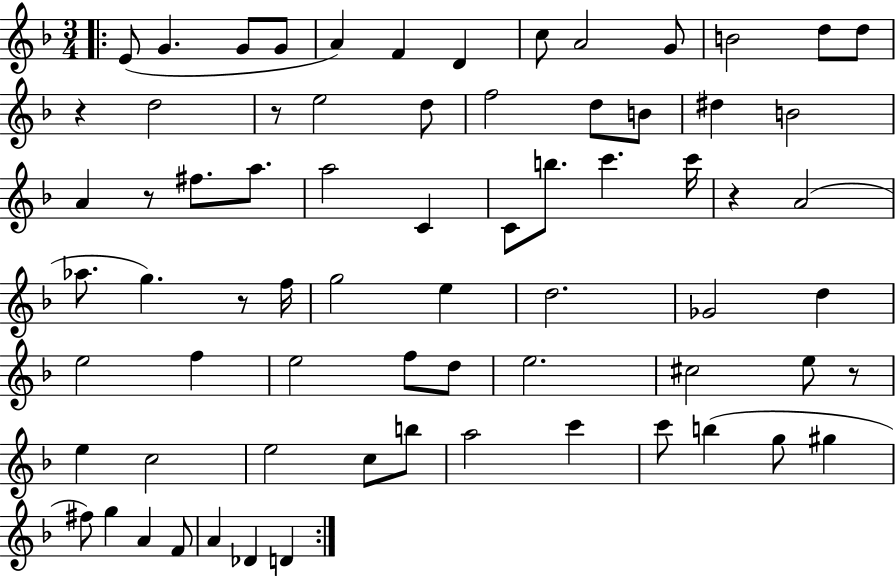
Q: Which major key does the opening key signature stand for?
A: F major